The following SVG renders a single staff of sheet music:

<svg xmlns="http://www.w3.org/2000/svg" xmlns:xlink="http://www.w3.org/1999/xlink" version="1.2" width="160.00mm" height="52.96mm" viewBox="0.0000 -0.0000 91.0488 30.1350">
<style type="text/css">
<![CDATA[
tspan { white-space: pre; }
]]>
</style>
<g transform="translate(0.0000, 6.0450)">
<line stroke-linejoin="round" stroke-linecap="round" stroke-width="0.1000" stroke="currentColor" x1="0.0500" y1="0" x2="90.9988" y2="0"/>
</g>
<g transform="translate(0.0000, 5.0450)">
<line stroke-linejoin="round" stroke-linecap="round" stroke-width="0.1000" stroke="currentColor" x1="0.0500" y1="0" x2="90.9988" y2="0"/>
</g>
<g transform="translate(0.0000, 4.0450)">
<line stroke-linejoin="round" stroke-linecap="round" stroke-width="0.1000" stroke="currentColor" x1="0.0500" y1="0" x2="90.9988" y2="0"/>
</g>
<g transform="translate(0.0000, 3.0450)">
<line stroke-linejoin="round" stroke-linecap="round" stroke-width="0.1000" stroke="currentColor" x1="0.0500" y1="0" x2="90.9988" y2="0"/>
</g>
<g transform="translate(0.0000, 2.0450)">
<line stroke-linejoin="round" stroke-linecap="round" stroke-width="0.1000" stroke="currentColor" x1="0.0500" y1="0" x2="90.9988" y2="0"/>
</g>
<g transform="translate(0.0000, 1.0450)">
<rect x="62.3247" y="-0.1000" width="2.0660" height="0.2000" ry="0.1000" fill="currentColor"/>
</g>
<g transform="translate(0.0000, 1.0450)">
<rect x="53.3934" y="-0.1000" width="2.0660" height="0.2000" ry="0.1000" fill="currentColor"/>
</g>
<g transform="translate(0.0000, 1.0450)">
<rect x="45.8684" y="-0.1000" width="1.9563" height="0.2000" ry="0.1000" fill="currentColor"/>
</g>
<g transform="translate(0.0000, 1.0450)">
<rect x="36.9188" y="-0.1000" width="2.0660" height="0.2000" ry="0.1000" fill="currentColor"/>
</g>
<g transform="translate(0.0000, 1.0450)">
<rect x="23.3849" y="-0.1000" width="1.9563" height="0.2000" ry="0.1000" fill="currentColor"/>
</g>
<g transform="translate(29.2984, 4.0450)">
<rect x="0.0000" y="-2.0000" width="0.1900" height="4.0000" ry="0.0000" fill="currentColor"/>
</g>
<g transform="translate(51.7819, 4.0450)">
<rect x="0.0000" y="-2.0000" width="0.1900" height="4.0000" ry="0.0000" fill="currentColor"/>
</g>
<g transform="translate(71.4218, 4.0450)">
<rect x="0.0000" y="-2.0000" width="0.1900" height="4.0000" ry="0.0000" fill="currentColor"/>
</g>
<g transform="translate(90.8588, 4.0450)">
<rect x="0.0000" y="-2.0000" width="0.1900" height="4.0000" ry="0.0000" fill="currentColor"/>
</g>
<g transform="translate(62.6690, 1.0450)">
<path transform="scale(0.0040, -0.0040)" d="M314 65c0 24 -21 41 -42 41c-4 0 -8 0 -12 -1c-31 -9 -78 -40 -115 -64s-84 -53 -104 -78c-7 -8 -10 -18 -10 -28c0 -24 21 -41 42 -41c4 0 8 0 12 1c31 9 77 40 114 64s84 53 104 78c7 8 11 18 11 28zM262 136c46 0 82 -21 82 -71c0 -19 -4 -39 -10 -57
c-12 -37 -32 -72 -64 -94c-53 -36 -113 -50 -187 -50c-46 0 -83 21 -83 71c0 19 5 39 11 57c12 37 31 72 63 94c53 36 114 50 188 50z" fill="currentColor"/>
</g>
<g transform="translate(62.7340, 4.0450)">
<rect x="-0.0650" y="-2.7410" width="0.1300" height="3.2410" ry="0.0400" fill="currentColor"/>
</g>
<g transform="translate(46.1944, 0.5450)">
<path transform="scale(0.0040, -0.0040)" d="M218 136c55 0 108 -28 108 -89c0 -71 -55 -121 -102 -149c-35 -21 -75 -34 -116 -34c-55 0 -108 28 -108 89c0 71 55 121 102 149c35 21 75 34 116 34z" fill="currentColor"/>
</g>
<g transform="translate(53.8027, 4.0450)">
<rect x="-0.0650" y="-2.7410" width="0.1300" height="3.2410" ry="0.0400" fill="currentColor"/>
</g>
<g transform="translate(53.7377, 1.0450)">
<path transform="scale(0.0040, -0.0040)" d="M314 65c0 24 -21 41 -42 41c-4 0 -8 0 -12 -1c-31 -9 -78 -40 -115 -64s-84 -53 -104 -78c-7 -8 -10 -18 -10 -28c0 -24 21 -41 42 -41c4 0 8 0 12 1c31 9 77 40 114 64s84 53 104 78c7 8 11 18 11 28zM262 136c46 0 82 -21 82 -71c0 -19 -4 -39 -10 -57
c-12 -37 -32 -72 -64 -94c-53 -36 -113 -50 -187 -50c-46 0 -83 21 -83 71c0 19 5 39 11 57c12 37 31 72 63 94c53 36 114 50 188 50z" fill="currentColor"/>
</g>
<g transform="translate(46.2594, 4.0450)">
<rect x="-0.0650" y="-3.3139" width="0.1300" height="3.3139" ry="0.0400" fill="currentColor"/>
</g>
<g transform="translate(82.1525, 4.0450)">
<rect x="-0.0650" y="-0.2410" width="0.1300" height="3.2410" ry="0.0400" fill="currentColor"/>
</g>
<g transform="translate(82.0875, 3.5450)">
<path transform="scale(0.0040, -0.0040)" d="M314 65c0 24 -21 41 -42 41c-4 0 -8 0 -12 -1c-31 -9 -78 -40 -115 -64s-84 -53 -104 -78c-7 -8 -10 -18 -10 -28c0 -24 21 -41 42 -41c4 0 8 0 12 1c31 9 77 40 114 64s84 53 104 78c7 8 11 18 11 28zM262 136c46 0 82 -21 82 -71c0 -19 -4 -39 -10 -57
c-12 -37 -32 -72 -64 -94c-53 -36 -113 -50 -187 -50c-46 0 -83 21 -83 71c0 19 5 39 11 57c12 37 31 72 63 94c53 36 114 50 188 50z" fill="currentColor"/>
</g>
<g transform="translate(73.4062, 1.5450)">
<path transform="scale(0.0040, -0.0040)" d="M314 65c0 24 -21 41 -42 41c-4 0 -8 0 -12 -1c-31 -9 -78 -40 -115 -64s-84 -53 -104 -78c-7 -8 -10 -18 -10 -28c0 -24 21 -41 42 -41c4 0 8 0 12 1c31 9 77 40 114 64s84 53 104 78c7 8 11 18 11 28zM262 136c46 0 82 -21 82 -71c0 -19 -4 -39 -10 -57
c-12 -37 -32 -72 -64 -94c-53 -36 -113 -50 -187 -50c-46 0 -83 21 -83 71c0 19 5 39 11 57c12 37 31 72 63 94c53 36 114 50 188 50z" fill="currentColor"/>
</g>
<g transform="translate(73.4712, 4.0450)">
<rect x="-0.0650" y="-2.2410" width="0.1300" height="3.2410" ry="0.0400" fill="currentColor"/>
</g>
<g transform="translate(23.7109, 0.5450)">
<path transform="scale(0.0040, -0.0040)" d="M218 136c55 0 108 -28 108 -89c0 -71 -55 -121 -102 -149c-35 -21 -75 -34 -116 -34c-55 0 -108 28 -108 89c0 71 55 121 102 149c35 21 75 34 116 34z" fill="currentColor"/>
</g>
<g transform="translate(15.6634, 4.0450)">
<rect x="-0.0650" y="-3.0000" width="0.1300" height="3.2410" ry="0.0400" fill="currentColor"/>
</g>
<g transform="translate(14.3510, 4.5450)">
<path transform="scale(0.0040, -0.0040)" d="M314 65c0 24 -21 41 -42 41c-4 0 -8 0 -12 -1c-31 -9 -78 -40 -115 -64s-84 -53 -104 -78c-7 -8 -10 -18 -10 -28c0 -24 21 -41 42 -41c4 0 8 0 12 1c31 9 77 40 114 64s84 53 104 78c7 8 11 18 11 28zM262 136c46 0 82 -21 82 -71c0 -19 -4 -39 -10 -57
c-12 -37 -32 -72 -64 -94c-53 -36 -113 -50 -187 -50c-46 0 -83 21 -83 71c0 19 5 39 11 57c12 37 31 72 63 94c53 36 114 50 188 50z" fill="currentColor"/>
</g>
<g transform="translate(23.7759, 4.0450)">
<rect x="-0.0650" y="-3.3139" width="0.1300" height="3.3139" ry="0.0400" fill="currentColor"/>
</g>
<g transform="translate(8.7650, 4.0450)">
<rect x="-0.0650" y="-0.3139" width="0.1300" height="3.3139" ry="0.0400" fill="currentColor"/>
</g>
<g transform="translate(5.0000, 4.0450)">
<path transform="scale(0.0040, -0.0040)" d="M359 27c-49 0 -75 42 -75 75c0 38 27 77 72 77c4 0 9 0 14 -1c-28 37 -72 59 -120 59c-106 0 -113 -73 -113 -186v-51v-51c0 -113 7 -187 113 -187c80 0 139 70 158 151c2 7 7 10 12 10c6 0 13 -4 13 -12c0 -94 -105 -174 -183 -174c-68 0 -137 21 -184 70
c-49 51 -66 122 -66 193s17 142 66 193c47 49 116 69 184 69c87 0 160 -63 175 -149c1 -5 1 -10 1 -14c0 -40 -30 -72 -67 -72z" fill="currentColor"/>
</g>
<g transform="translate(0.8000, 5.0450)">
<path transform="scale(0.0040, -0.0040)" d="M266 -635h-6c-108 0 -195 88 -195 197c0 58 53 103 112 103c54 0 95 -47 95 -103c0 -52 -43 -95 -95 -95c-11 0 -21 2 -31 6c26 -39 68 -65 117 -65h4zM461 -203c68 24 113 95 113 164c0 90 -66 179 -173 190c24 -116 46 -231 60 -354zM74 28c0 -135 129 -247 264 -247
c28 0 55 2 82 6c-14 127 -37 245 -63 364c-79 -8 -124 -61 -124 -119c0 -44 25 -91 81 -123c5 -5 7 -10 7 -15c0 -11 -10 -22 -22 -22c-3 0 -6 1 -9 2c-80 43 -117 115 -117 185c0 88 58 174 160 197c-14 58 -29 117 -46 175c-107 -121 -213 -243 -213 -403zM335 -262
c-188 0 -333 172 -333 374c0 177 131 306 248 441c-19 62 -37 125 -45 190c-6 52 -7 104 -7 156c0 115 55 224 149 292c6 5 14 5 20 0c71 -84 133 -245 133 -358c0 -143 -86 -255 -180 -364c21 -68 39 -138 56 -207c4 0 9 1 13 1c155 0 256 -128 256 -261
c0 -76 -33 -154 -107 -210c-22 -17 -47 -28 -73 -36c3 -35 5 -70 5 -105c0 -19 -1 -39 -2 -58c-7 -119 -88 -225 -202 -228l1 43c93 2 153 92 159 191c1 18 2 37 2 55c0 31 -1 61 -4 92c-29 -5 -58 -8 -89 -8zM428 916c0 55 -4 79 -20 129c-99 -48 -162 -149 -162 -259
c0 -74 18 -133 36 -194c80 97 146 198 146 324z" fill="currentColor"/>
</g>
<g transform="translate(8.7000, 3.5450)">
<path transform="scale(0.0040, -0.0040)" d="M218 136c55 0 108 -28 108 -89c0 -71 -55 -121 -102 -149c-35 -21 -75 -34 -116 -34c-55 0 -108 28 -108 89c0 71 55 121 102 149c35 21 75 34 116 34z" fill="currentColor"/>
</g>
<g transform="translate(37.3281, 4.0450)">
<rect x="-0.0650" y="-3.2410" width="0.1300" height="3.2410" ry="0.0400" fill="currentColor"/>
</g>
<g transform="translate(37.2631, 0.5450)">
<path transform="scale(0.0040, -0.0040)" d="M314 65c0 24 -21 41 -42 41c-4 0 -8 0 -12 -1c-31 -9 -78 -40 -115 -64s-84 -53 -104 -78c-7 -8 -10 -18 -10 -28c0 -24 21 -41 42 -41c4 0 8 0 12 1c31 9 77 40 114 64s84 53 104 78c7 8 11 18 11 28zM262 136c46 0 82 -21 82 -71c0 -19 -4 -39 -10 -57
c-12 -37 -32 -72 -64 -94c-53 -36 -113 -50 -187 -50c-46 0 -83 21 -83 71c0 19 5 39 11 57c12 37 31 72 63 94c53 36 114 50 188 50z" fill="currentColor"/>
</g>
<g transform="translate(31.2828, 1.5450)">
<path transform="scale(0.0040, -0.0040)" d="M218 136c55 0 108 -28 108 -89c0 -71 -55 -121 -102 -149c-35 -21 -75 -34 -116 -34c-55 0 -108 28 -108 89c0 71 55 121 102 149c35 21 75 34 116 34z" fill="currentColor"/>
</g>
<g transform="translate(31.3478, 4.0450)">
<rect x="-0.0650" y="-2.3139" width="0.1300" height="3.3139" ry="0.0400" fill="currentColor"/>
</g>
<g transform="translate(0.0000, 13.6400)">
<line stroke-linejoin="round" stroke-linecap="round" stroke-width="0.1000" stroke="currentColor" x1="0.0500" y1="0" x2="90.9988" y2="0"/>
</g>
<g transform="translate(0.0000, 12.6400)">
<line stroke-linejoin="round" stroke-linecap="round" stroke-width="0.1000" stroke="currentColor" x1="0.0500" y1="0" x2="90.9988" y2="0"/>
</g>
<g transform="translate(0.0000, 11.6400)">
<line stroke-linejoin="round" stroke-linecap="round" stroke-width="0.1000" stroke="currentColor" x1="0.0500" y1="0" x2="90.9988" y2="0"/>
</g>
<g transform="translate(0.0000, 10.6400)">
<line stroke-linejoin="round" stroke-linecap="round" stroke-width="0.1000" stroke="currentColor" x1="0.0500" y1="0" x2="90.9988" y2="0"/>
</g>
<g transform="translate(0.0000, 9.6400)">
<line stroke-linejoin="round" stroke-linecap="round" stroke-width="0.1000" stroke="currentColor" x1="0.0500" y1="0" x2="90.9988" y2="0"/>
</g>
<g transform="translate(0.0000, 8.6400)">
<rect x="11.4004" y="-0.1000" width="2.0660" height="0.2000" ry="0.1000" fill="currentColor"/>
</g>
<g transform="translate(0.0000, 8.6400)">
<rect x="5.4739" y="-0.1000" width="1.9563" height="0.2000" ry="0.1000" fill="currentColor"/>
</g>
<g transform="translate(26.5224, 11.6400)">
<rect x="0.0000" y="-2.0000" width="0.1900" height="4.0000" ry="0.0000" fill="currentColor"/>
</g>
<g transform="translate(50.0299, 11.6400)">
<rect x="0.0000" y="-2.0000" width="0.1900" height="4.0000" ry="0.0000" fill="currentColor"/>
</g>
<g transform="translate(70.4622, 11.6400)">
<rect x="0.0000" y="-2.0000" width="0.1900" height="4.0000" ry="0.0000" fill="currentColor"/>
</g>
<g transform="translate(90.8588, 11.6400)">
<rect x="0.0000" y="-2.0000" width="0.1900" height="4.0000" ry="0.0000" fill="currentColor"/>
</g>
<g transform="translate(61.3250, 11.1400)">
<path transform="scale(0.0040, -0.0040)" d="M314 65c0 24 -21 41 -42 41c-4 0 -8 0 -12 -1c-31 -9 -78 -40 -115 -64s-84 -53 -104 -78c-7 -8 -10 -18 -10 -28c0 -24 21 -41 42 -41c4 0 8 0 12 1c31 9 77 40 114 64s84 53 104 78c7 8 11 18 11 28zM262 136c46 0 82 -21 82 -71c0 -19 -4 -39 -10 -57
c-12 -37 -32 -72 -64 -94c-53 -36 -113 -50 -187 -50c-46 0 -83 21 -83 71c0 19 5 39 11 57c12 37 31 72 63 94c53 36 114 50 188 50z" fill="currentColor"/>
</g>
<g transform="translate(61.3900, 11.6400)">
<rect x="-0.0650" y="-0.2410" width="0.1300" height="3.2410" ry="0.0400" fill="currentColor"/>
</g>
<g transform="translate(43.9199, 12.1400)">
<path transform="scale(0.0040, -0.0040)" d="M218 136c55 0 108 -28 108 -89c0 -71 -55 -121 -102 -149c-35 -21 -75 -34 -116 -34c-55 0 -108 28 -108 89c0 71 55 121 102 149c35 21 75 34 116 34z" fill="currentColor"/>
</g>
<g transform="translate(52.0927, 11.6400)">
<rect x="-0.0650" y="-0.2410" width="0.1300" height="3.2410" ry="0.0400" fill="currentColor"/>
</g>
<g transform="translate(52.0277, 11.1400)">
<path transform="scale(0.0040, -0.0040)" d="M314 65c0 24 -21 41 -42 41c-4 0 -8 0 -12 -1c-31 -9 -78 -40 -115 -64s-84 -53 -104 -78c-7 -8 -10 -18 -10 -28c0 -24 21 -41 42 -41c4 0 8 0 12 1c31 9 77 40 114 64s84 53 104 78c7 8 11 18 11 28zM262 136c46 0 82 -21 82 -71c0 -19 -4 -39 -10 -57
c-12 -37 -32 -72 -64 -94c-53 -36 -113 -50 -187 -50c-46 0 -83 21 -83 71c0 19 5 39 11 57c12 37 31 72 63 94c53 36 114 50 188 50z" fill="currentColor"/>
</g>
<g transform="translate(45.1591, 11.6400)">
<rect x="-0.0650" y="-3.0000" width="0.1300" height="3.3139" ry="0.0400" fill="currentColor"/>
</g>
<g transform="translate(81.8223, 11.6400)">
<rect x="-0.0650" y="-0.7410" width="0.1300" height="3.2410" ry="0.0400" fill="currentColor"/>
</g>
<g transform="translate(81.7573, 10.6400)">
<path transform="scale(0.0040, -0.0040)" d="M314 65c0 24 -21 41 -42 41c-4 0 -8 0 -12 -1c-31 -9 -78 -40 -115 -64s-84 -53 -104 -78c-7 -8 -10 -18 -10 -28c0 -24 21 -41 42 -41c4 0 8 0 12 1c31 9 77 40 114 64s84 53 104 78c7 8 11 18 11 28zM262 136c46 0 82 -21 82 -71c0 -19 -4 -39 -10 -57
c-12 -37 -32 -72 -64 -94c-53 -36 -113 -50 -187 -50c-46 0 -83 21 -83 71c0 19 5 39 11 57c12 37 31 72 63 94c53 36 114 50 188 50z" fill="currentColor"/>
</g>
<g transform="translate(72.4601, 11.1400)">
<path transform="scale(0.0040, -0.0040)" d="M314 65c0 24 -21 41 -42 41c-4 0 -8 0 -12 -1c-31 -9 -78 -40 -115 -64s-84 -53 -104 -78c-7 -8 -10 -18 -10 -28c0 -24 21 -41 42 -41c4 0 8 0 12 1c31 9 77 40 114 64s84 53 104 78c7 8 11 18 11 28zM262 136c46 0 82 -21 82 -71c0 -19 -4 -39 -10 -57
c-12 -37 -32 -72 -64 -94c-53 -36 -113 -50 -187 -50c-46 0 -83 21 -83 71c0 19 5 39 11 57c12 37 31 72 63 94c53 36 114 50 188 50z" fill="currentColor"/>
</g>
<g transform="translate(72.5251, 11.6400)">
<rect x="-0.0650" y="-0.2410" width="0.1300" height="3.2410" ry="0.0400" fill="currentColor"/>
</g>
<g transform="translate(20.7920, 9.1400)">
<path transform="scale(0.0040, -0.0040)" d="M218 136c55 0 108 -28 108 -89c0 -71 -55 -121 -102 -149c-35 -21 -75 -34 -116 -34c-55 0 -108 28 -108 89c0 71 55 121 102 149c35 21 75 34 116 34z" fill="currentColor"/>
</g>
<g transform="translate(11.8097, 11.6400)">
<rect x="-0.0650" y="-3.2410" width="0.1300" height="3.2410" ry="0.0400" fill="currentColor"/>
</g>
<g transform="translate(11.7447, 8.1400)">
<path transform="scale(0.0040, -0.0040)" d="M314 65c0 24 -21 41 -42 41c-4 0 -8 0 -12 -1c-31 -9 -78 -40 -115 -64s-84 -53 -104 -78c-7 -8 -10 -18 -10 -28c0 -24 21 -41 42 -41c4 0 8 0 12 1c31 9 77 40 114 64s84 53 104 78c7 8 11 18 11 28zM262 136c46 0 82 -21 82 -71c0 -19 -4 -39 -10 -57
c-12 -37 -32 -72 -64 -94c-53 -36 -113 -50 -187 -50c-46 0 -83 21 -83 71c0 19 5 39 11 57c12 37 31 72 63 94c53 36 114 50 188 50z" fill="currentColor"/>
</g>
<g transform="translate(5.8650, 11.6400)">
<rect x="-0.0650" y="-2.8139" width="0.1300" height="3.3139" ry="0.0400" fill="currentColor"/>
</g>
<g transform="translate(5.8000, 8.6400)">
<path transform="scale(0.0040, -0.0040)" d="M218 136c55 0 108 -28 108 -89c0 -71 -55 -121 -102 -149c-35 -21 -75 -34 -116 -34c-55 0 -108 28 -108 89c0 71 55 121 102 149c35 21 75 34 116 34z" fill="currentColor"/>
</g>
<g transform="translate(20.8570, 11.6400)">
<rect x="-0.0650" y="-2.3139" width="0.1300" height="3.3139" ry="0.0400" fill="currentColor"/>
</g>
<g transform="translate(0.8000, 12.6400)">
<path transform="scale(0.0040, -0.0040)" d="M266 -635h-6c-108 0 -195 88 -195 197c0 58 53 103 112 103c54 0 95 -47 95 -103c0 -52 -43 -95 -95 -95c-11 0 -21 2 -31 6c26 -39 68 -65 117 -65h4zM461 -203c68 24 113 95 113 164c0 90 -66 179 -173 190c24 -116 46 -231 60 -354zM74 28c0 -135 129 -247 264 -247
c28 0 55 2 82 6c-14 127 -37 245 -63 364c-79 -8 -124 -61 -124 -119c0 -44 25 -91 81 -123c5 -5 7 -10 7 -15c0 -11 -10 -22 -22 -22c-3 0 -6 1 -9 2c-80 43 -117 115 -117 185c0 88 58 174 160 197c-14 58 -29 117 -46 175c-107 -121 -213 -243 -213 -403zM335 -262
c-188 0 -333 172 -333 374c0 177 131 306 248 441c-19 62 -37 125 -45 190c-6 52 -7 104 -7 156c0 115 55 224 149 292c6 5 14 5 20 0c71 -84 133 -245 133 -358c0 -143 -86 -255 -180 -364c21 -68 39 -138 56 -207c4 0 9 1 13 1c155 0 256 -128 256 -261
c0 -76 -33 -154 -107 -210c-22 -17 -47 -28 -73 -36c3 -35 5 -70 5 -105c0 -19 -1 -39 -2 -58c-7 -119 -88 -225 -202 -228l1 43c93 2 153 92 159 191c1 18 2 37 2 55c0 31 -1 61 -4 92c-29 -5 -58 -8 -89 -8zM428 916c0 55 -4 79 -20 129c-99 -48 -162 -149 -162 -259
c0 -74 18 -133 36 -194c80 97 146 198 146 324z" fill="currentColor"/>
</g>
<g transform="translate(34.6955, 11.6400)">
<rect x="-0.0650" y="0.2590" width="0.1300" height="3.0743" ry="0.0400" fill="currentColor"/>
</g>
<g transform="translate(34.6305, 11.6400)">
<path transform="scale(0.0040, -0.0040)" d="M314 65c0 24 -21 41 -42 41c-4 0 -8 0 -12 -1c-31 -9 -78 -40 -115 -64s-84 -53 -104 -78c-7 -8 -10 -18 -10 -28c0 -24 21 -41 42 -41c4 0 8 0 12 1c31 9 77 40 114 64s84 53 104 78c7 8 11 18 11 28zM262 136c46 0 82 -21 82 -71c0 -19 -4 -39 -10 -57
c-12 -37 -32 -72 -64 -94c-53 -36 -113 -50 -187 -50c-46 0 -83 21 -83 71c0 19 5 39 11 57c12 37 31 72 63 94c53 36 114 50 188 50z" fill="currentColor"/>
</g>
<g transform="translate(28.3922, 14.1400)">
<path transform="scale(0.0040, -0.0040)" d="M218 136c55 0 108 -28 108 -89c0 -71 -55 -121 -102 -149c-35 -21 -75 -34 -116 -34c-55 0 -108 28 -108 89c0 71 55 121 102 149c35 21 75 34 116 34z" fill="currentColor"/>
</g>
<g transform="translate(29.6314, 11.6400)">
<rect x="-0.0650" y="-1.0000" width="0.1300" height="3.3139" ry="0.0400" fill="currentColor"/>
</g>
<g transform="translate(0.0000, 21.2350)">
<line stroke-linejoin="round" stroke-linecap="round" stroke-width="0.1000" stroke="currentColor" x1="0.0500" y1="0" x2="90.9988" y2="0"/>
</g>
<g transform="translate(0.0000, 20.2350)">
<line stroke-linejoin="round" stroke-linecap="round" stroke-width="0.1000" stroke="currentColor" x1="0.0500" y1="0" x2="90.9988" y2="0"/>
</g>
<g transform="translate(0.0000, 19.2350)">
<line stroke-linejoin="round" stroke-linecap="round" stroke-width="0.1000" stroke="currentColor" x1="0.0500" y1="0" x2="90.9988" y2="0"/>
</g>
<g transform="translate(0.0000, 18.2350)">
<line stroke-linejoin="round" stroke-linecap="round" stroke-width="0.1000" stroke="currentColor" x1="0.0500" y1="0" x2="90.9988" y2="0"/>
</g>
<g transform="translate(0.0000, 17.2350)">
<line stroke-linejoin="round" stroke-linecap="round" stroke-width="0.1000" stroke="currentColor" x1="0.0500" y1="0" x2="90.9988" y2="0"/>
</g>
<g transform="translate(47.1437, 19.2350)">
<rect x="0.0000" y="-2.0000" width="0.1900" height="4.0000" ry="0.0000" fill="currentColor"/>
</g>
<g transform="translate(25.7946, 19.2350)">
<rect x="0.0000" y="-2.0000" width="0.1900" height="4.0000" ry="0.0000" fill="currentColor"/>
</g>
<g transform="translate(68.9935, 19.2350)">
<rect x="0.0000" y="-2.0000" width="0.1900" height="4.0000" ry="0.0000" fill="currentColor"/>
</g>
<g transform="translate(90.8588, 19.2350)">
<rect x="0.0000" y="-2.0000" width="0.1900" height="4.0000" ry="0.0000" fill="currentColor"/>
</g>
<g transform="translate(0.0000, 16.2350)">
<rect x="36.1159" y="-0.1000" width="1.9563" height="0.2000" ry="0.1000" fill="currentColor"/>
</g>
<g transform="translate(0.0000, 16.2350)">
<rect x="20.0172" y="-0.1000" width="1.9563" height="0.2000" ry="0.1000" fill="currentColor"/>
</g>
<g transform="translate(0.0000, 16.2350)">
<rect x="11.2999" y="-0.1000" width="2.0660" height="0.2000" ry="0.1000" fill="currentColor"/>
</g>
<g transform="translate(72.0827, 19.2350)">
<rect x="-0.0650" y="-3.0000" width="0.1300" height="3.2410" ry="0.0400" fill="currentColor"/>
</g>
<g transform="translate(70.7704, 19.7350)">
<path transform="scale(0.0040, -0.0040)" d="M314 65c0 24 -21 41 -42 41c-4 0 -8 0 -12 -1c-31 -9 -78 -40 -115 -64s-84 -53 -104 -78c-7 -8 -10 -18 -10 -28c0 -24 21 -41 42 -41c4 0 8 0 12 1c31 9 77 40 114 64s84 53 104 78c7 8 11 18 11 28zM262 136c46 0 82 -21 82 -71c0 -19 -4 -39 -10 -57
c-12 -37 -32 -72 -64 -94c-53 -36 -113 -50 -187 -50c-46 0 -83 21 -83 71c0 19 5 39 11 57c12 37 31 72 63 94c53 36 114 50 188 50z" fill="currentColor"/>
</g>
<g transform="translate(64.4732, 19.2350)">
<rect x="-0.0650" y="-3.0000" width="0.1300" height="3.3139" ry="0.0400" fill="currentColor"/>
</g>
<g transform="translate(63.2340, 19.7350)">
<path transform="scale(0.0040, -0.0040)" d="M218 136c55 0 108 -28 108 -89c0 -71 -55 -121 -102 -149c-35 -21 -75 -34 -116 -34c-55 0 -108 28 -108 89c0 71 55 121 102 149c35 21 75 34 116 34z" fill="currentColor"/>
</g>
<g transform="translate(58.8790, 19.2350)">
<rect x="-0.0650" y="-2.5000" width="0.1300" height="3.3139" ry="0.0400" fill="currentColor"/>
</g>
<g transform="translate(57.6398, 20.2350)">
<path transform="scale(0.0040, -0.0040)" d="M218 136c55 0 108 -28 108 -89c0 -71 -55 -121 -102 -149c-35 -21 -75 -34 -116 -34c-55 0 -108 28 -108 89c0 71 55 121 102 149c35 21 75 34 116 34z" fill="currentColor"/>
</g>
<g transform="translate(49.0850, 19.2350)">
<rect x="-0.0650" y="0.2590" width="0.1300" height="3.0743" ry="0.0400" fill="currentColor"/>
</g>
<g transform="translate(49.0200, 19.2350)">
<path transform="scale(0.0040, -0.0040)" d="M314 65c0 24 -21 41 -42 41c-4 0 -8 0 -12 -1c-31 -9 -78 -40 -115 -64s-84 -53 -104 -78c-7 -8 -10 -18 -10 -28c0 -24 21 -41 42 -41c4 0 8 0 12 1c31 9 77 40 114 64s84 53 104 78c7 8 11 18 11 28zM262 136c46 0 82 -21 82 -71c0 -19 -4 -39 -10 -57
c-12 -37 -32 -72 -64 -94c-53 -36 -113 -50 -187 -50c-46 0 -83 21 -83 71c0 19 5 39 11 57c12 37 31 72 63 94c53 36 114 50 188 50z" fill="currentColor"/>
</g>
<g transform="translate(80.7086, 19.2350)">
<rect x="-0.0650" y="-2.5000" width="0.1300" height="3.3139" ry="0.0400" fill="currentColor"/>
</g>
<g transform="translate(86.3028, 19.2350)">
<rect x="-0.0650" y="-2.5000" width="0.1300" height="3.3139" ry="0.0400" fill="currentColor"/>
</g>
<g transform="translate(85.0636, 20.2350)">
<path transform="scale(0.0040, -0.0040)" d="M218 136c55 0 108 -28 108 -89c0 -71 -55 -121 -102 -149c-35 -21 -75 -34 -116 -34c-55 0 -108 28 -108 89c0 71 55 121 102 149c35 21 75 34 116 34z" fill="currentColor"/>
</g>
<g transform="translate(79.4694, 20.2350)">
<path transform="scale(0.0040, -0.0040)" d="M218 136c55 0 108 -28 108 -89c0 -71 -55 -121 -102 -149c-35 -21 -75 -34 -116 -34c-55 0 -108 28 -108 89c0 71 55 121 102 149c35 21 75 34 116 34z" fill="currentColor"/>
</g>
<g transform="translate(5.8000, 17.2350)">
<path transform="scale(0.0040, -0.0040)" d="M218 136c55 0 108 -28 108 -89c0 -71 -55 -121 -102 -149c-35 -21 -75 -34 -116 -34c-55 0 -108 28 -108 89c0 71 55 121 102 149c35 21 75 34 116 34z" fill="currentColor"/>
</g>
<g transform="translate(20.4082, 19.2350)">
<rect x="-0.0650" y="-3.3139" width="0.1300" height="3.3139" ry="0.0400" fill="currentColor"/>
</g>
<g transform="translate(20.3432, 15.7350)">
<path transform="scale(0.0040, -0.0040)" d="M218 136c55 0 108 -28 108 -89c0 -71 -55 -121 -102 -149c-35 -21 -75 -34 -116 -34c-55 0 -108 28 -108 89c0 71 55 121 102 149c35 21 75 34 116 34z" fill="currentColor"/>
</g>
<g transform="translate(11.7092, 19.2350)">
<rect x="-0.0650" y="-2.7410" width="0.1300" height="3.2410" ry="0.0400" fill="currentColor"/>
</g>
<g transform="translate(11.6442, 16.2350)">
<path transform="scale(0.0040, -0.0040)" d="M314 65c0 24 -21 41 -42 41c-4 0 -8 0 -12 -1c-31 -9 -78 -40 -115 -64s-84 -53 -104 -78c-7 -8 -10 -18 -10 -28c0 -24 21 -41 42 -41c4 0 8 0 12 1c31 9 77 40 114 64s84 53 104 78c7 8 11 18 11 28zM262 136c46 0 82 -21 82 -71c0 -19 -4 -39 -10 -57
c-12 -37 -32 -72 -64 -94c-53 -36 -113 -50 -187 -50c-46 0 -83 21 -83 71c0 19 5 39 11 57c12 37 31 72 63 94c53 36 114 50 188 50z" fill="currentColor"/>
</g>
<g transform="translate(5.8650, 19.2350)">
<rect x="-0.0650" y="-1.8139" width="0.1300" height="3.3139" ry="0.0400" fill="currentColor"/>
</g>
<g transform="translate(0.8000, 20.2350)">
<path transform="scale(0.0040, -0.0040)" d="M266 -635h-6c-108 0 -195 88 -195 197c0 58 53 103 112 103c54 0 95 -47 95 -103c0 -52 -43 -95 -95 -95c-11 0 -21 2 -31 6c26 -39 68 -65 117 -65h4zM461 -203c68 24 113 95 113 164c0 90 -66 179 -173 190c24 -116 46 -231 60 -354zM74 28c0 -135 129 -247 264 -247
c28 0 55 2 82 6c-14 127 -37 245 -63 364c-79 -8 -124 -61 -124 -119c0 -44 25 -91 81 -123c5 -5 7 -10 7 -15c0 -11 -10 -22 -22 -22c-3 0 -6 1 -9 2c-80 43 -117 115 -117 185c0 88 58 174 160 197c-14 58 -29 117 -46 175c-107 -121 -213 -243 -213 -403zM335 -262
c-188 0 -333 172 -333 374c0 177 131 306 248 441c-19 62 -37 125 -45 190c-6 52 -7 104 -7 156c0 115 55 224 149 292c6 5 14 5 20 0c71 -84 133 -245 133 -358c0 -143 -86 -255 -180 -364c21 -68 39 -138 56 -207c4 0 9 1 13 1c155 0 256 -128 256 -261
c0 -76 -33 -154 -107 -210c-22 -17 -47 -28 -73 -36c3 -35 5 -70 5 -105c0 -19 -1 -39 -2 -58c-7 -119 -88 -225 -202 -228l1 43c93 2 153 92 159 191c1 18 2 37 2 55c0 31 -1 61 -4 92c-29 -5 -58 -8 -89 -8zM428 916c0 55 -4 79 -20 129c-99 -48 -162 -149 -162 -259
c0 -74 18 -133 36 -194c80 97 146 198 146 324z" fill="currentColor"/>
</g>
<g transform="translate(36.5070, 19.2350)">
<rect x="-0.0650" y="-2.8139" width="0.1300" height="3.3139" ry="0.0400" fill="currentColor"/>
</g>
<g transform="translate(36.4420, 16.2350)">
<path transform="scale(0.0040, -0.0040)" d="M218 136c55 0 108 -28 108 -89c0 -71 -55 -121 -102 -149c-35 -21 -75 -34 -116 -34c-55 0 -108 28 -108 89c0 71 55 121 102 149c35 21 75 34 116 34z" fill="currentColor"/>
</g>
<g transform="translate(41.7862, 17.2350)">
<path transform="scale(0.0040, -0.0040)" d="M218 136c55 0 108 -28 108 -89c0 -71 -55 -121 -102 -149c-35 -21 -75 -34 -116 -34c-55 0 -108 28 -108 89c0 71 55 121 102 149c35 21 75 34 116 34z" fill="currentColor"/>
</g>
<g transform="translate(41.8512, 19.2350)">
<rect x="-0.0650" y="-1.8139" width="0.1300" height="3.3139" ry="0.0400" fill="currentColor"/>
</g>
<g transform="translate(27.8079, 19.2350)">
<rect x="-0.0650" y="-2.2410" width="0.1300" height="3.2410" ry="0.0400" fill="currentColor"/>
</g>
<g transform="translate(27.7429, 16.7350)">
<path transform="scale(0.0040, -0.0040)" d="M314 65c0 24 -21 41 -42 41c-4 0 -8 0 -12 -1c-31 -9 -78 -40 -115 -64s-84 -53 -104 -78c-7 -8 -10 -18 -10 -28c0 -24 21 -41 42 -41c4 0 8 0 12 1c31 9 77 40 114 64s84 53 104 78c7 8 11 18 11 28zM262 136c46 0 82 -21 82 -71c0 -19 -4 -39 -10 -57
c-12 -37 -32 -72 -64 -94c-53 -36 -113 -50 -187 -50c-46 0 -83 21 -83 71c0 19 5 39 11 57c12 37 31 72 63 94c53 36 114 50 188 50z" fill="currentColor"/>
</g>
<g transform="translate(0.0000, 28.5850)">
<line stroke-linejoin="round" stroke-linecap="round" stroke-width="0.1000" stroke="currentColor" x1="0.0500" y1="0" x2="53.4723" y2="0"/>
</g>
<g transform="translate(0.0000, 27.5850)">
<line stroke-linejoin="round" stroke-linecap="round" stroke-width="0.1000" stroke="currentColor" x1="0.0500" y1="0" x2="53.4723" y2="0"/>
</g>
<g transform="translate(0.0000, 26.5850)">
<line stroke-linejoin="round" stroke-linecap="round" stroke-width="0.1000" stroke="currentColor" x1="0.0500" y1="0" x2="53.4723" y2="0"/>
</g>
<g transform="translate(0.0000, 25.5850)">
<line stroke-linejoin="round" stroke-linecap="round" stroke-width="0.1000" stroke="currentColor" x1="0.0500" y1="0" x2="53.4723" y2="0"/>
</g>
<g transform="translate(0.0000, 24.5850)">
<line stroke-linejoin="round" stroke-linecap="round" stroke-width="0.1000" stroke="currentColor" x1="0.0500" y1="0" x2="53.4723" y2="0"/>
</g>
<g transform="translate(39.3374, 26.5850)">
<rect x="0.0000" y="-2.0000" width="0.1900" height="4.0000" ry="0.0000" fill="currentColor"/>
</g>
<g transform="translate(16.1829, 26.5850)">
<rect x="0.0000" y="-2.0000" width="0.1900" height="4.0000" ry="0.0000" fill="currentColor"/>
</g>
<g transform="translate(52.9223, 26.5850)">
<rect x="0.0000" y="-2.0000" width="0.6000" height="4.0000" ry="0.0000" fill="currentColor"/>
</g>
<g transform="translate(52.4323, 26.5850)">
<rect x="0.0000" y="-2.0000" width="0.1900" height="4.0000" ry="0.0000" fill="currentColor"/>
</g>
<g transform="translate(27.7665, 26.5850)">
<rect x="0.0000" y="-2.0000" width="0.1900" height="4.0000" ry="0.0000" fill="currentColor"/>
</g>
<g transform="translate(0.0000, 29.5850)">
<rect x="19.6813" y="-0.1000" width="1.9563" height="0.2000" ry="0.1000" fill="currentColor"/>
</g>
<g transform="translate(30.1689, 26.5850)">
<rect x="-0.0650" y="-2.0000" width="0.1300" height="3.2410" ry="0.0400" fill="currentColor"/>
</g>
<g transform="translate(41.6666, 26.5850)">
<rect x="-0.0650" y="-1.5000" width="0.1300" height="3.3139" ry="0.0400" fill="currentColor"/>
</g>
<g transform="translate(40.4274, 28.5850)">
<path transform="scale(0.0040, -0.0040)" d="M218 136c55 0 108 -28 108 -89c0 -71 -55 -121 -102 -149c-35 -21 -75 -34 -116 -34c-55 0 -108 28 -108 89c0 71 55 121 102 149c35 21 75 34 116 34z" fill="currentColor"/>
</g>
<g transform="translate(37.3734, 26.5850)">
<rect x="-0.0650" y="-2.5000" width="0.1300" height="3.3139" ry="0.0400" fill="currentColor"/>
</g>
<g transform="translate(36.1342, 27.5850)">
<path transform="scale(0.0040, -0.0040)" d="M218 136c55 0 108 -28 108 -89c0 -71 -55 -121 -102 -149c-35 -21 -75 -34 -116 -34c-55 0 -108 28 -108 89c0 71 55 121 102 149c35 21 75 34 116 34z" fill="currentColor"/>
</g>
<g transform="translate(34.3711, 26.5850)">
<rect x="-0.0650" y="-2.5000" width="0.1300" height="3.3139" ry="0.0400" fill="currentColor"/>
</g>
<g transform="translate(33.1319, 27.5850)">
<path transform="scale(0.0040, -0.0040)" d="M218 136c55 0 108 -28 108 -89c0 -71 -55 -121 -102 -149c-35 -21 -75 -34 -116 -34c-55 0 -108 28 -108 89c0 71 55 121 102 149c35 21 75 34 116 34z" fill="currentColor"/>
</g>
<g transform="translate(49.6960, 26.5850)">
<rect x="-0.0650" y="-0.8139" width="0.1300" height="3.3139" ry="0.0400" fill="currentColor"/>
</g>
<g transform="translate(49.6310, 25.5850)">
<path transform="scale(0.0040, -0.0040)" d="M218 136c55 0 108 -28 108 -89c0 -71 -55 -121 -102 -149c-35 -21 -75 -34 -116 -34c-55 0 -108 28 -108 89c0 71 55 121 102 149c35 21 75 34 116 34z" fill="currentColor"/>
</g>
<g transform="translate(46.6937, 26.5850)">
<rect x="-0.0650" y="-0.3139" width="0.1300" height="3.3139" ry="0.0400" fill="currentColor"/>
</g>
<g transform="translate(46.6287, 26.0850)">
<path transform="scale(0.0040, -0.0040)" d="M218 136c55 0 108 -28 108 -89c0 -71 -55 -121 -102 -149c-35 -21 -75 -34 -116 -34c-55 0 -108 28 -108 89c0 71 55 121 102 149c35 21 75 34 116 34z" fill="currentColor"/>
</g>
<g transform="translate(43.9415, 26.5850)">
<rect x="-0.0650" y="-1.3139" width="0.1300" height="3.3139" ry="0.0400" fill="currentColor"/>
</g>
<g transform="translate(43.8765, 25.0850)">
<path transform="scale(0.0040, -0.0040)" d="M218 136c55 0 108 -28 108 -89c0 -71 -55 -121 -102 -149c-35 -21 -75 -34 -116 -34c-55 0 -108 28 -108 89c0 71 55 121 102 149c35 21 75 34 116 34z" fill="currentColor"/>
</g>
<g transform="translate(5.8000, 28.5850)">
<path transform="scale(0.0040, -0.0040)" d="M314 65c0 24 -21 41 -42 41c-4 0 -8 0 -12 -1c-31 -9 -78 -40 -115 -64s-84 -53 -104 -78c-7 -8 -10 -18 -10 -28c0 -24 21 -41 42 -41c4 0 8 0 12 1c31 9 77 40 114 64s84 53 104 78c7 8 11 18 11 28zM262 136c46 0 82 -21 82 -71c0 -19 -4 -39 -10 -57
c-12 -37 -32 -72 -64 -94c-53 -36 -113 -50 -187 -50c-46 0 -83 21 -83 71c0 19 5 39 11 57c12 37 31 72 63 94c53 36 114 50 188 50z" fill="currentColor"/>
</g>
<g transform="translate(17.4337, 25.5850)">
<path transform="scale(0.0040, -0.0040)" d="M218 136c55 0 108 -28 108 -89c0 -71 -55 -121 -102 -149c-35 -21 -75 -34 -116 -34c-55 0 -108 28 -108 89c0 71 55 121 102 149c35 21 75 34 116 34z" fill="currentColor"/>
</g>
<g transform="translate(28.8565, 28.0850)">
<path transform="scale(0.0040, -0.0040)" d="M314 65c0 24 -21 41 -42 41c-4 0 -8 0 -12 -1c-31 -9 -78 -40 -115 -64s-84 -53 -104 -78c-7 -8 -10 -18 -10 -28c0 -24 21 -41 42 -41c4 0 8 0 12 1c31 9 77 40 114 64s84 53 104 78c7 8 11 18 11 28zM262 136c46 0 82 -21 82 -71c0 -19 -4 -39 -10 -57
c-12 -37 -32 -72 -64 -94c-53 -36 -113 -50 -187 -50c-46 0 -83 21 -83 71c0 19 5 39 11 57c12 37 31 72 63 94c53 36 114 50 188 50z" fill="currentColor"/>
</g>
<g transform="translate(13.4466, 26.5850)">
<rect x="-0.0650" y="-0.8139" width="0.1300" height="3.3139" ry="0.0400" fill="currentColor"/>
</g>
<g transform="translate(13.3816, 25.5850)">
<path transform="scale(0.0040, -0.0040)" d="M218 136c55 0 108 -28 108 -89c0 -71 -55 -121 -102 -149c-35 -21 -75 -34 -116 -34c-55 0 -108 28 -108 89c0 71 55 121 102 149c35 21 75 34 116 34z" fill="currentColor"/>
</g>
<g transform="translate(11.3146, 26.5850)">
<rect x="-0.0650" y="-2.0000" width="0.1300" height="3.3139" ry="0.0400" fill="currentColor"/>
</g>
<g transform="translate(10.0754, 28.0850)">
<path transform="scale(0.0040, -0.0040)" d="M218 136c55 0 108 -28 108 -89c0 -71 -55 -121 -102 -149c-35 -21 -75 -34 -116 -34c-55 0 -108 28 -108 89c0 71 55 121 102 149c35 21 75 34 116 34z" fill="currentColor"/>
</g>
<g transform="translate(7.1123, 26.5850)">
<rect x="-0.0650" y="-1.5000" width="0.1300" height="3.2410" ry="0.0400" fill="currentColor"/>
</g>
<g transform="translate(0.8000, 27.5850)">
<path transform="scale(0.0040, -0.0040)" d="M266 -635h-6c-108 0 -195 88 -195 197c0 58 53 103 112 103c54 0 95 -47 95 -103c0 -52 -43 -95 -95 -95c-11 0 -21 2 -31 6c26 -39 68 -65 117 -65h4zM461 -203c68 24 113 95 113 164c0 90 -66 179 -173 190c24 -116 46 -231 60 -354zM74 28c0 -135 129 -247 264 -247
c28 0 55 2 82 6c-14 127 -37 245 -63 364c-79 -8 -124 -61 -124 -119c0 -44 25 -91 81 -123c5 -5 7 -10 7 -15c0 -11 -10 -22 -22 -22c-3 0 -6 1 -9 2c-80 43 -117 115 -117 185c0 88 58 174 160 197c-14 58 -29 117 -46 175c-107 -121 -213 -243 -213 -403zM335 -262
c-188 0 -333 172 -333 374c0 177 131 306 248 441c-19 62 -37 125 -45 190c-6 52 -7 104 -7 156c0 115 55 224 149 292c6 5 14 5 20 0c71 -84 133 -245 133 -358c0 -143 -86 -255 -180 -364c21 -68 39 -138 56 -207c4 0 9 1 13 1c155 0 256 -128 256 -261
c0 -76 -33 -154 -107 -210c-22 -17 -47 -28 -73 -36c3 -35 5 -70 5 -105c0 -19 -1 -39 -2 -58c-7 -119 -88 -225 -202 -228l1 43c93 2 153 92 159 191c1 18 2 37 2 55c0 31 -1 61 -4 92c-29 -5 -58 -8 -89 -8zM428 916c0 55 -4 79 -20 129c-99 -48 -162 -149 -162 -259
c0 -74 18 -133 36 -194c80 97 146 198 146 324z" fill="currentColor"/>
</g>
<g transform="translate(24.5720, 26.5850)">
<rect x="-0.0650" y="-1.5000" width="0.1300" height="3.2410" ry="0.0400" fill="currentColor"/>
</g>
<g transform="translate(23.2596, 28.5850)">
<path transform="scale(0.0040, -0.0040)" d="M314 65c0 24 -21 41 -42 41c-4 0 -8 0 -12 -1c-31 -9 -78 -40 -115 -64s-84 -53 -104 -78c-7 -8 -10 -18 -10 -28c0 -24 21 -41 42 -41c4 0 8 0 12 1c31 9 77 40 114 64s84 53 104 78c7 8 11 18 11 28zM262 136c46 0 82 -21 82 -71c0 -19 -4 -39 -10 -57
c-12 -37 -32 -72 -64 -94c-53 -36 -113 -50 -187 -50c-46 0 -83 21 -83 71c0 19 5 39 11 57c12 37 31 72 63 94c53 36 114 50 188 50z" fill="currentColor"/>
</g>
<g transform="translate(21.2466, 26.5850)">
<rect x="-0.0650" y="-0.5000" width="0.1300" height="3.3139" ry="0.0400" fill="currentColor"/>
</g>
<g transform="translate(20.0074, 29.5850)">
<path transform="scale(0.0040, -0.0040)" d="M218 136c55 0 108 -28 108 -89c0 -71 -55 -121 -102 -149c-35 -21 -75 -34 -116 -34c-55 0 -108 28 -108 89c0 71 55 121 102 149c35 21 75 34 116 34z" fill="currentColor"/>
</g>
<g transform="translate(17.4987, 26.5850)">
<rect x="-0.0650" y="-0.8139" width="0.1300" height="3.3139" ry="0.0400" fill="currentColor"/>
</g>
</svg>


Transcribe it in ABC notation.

X:1
T:
M:C
L:1/8
K:C
c2 A4 b2 | g2 b4 b2 | a4 a4 | g4 c4 |
a2 b4 g2 | D2 B4 A2 | c4 c4 | c4 d4 |
f2 a4 b2 | g4 a2 f2 | B4 G2 A2 | A4 G2 G2 |
E4 F2 d2 | d2 C2 E4 | F4 G2 G2 | E2 e2 c2 d2 |]